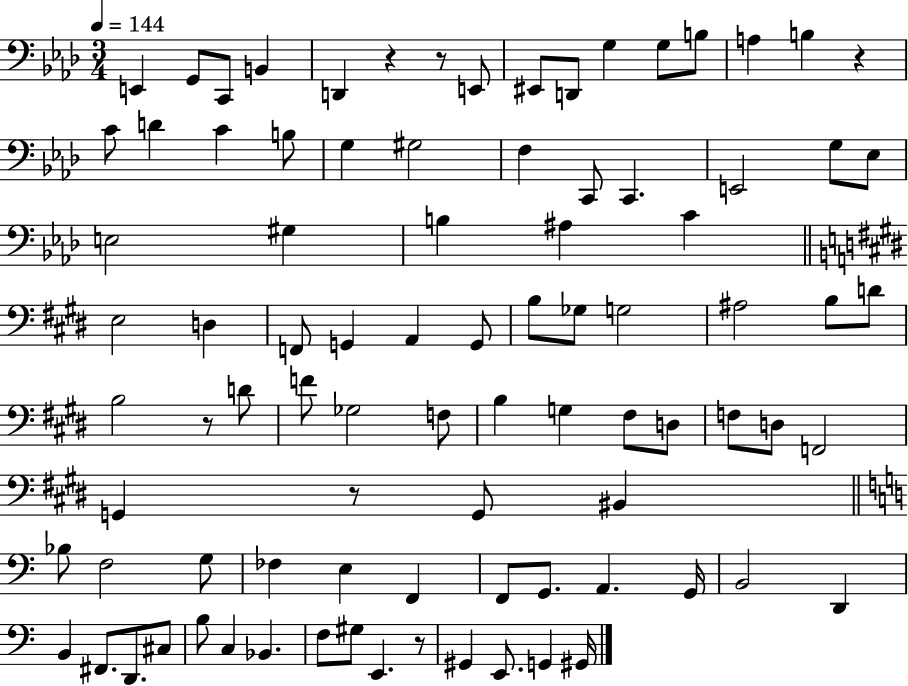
X:1
T:
M:3/4
L:1/8
Q:1/4=144
K:Ab clef=bass
=E,,2 G,, C,, =B,,2 | =D,,2 z2 z =E,, | ^E,, =D,, G,2 G, =B, | =A,2 =B,2 z2 |
C =D2 C2 =B, | G,2 ^G,4 | F,2 C,, C,,3 | =E,,4 G, _E, |
=E,4 ^G,2 | =B,2 ^A,2 C2 ||
K:E clef=bass
E,4 =D,2 | =F,, =G,,2 A,,2 =G,, | B, _G, =G,4 | ^A,4 B, =D |
B,4 z =D | =F _G,4 =F, | B,2 =G,2 F, =D, | =F, =D, =F,,4 |
=G,,2 z =G,, ^B,,2 ||
K:Am clef=bass
_B, F,4 G, | _F,2 E,2 =F,,2 | F,, G,,3/2 A,,3 G,,/2 | B,,4 D,,2 |
B,,2 ^F,,3/2 D,,3/2 ^C, | B, C,2 _B,,3 | F, ^G, E,,3 z | ^G,,2 E,,3/2 =G,,2 ^G,,/2 |]